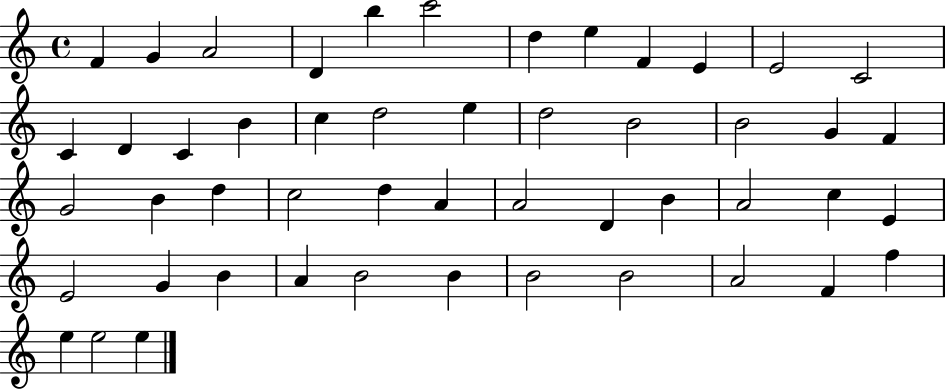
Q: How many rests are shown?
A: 0